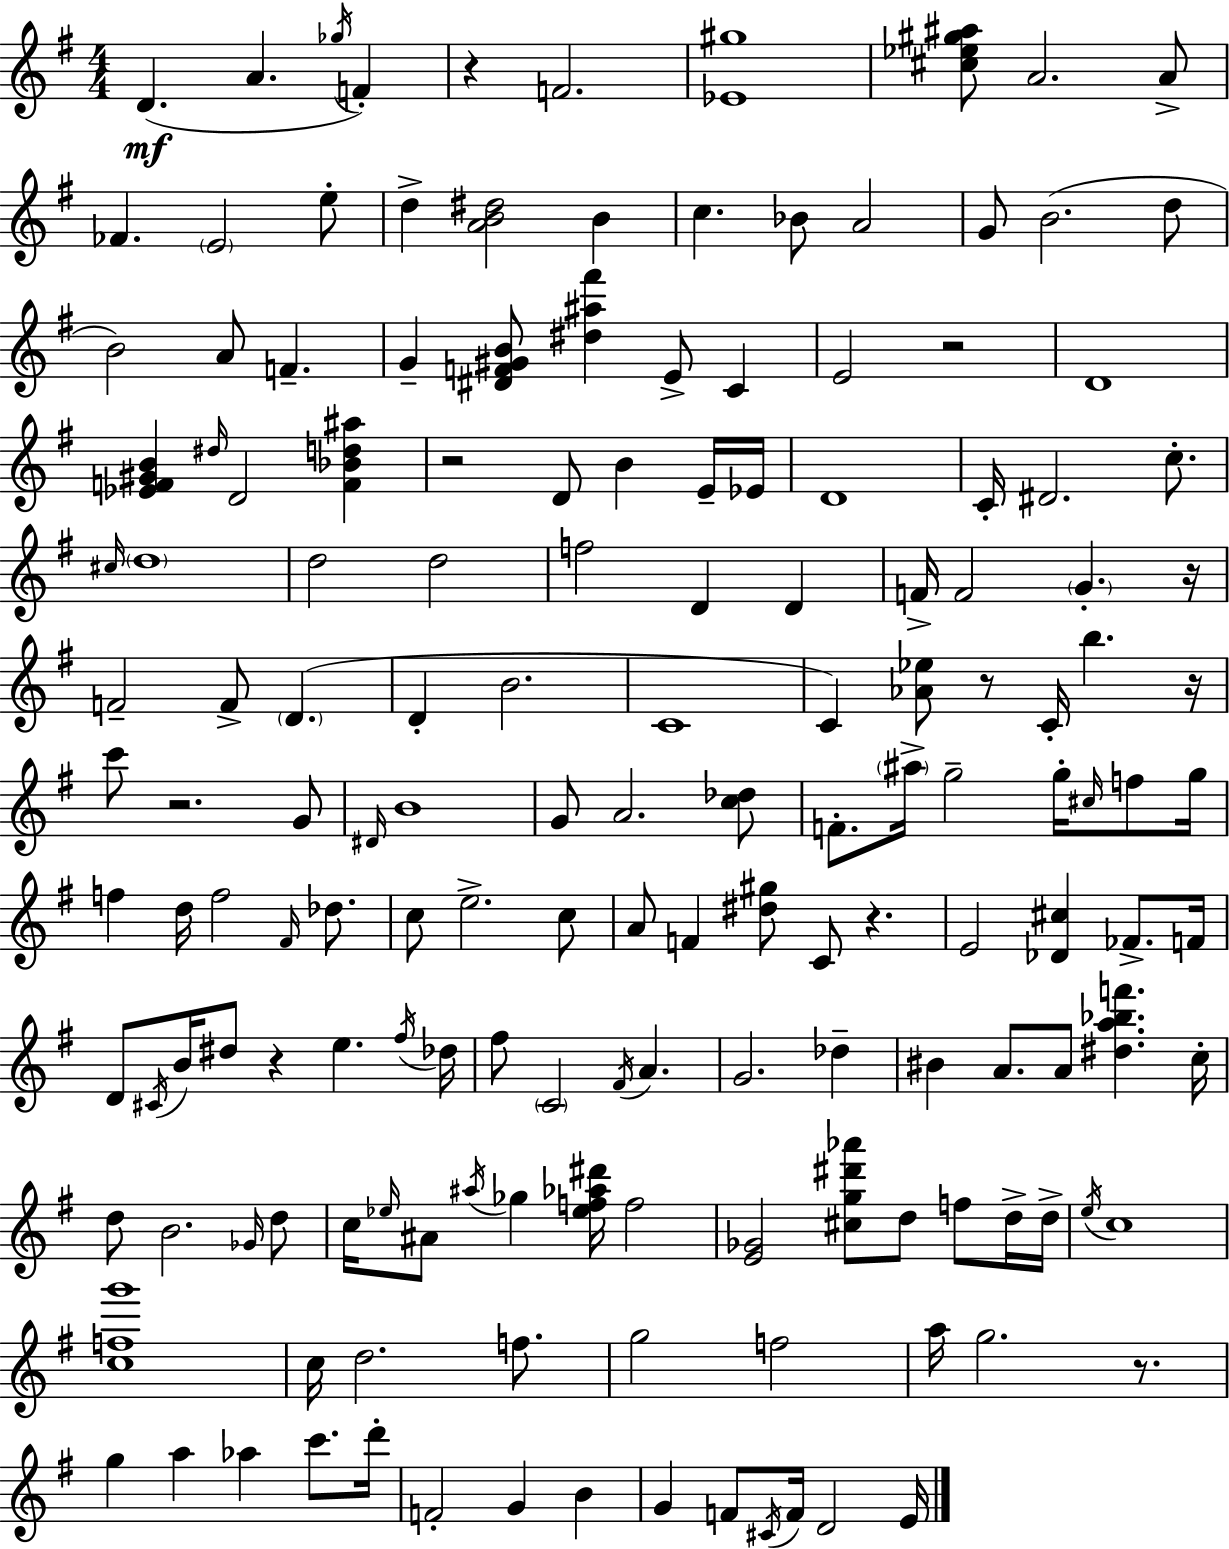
D4/q. A4/q. {Gb5/s} F4/q R/q F4/h. [Eb4,G#5]/w [C#5,Eb5,G#5,A#5]/e A4/h. A4/e Fb4/q. E4/h E5/e D5/q [A4,B4,D#5]/h B4/q C5/q. Bb4/e A4/h G4/e B4/h. D5/e B4/h A4/e F4/q. G4/q [D#4,F4,G#4,B4]/e [D#5,A#5,F#6]/q E4/e C4/q E4/h R/h D4/w [Eb4,F4,G#4,B4]/q {D#5/s} D4/h [F4,Bb4,D5,A#5]/q R/h D4/e B4/q E4/s Eb4/s D4/w C4/s D#4/h. C5/e. {C#5/s} D5/w D5/h D5/h F5/h D4/q D4/q F4/s F4/h G4/q. R/s F4/h F4/e D4/q. D4/q B4/h. C4/w C4/q [Ab4,Eb5]/e R/e C4/s B5/q. R/s C6/e R/h. G4/e {D#4/s} B4/w G4/e A4/h. [C5,Db5]/e F4/e. A#5/s G5/h G5/s {C#5/s} F5/e G5/s F5/q D5/s F5/h {F#4/s} Db5/e. C5/e E5/h. C5/e A4/e F4/q [D#5,G#5]/e C4/e R/q. E4/h [Db4,C#5]/q Fb4/e. F4/s D4/e {C#4/s} B4/s D#5/e R/q E5/q. {F#5/s} Db5/s F#5/e C4/h {F#4/s} A4/q. G4/h. Db5/q B#4/q A4/e. A4/e [D#5,A5,Bb5,F6]/q. C5/s D5/e B4/h. {Gb4/s} D5/e C5/s {Eb5/s} A#4/e {A#5/s} Gb5/q [Eb5,F5,Ab5,D#6]/s F5/h [E4,Gb4]/h [C#5,G5,D#6,Ab6]/e D5/e F5/e D5/s D5/s {E5/s} C5/w [C5,F5,G6]/w C5/s D5/h. F5/e. G5/h F5/h A5/s G5/h. R/e. G5/q A5/q Ab5/q C6/e. D6/s F4/h G4/q B4/q G4/q F4/e {C#4/s} F4/s D4/h E4/s